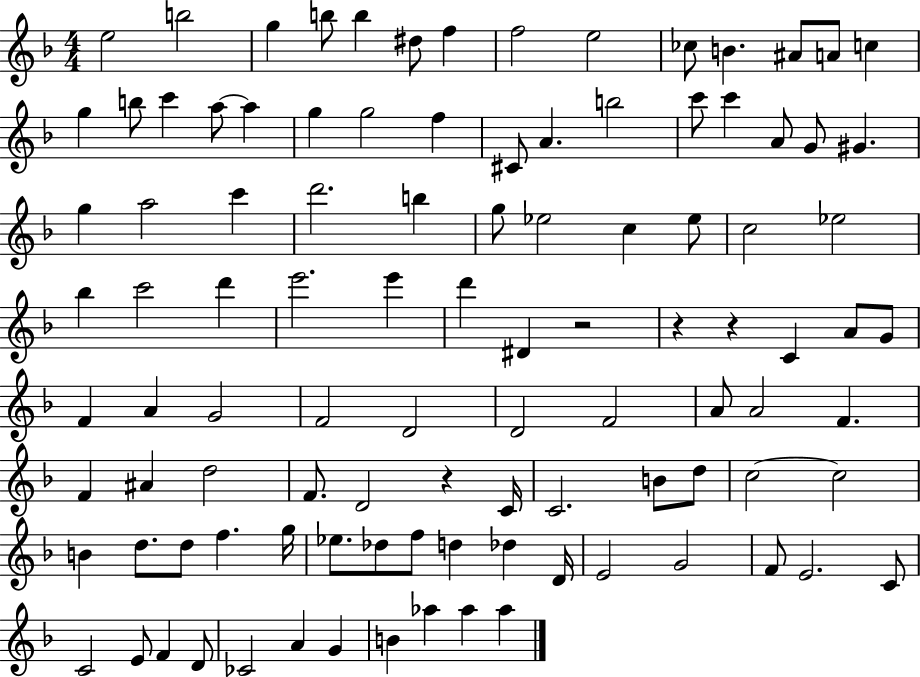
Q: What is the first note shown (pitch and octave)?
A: E5